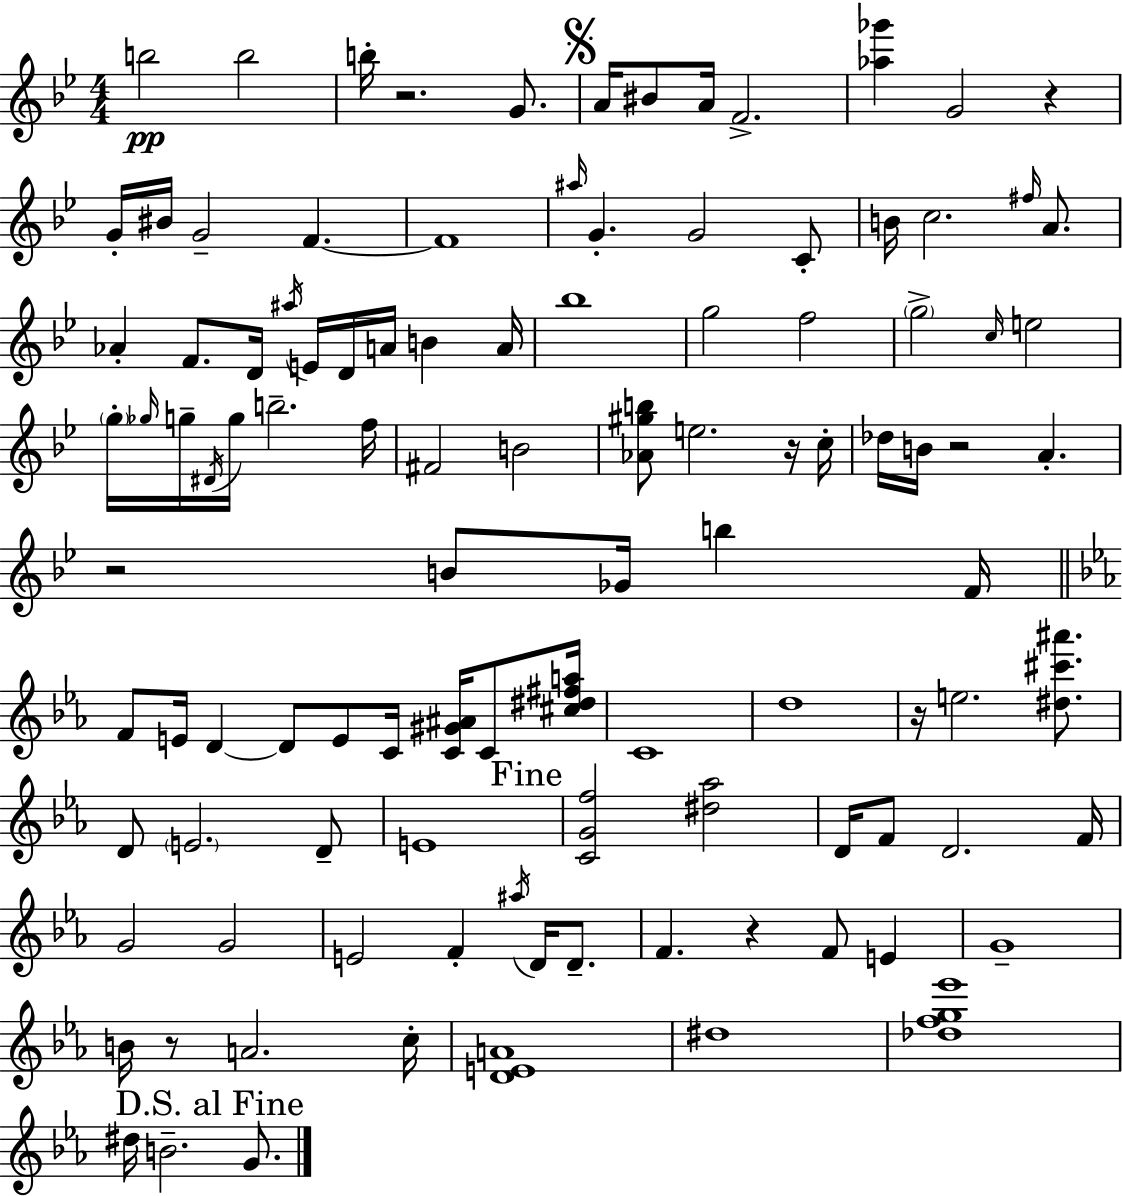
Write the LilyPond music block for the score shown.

{
  \clef treble
  \numericTimeSignature
  \time 4/4
  \key g \minor
  b''2\pp b''2 | b''16-. r2. g'8. | \mark \markup { \musicglyph "scripts.segno" } a'16 bis'8 a'16 f'2.-> | <aes'' ges'''>4 g'2 r4 | \break g'16-. bis'16 g'2-- f'4.~ | f'1 | \grace { ais''16 } g'4.-. g'2 c'8-. | b'16 c''2. \grace { fis''16 } a'8. | \break aes'4-. f'8. d'16 \acciaccatura { ais''16 } e'16 d'16 a'16 b'4 a'16 | bes''1 | g''2 f''2 | \parenthesize g''2-> \grace { c''16 } e''2 | \break \parenthesize g''16-. \grace { ges''16 } g''16-- \acciaccatura { dis'16 } g''16 b''2.-- f''16 | fis'2 b'2 | <aes' gis'' b''>8 e''2. r16 c''16-. | des''16 b'16 r2 a'4.-. | \break r2 b'8 ges'16 b''4 f'16 | \bar "||" \break \key c \minor f'8 e'16 d'4~ d'8 e'8 c'16 <c' gis' ais'>16 c'8 <cis'' dis'' fis'' a''>16 | c'1 | d''1 | r16 e''2. <dis'' cis''' ais'''>8. | \break d'8 \parenthesize e'2. d'8-- | e'1 | \once \override Score.RehearsalMark.break-visibility = #begin-of-line-invisible \once \override Score.RehearsalMark.self-alignment-X = #RIGHT \mark "Fine" <c' g' f''>2 <dis'' aes''>2 | d'16 f'8 d'2. f'16 | \break g'2 g'2 | e'2 f'4-. \acciaccatura { ais''16 } d'16 d'8.-- | f'4. r4 f'8 e'4 | g'1-- | \break b'16 r8 a'2. c''16-. | <d' e' a'>1 | dis''1 | <des'' f'' g'' ees'''>1 | \break dis''16 b'2.-- g'8. | \once \override Score.RehearsalMark.break-visibility = #begin-of-line-invisible \once \override Score.RehearsalMark.self-alignment-X = #RIGHT \mark "D.S. al Fine" \bar "|."
}